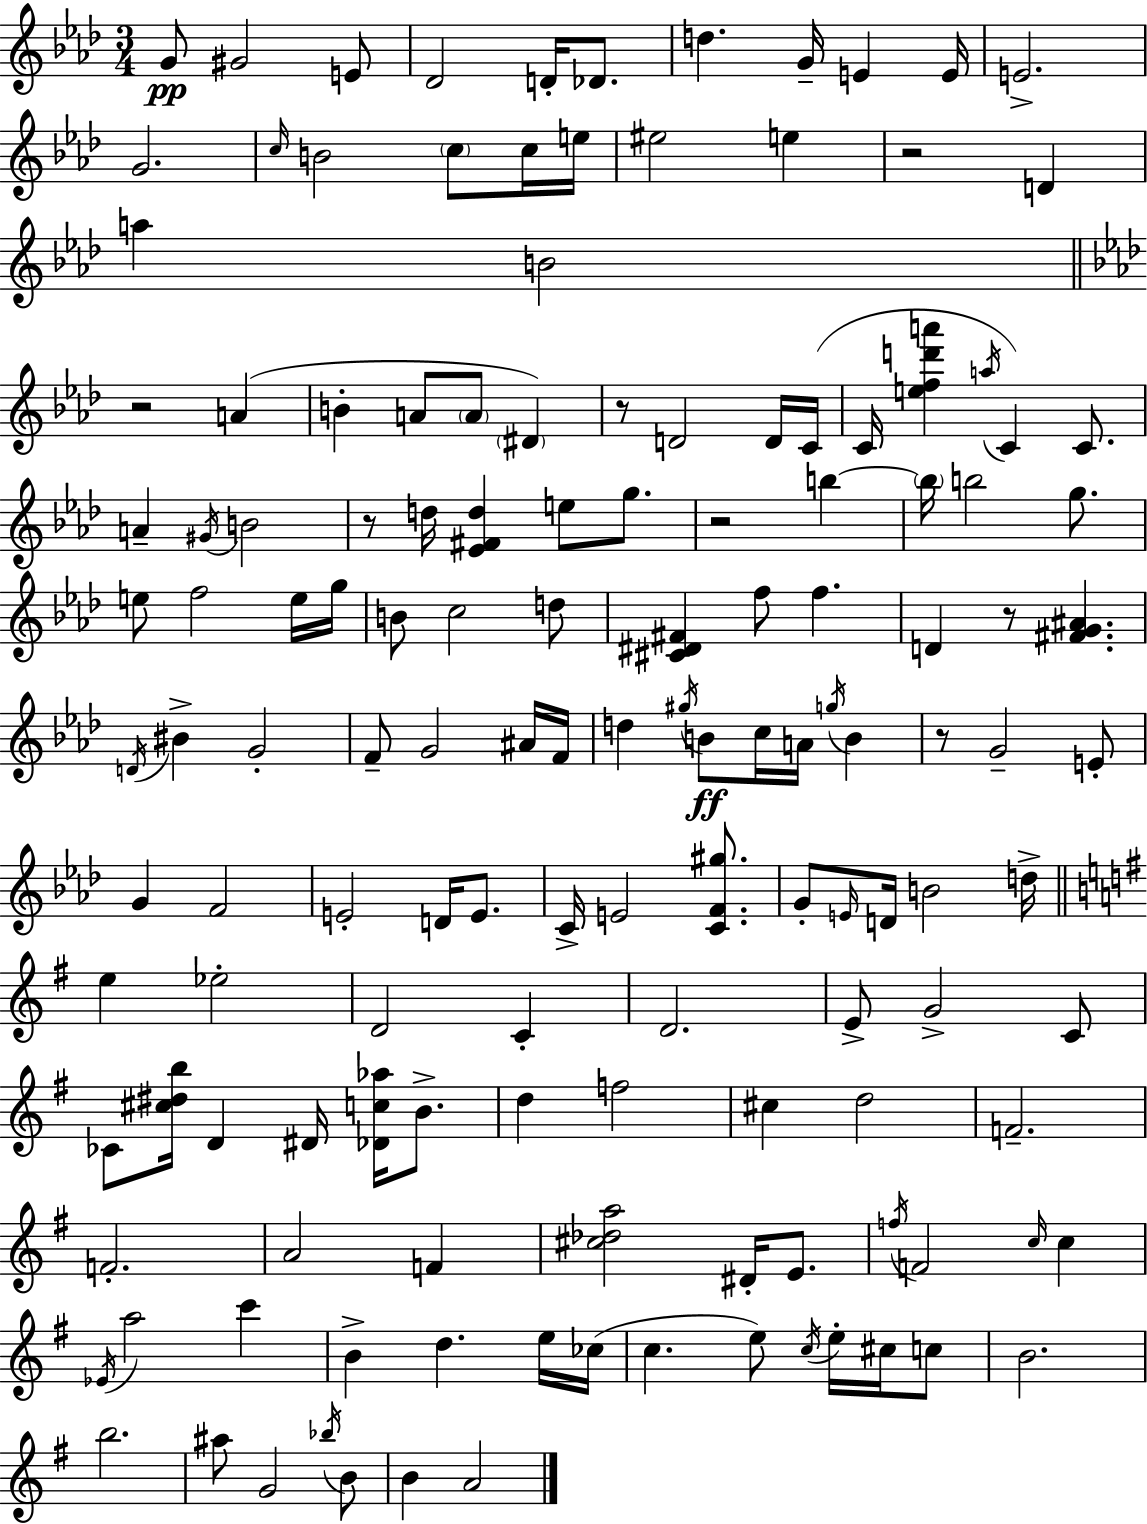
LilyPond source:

{
  \clef treble
  \numericTimeSignature
  \time 3/4
  \key aes \major
  g'8\pp gis'2 e'8 | des'2 d'16-. des'8. | d''4. g'16-- e'4 e'16 | e'2.-> | \break g'2. | \grace { c''16 } b'2 \parenthesize c''8 c''16 e''16 | eis''2 e''4 | r2 d'4 | \break a''4 b'2 | \bar "||" \break \key aes \major r2 a'4( | b'4-. a'8 \parenthesize a'8 \parenthesize dis'4) | r8 d'2 d'16 c'16( | c'16 <e'' f'' d''' a'''>4 \acciaccatura { a''16 } c'4) c'8. | \break a'4-- \acciaccatura { gis'16 } b'2 | r8 d''16 <ees' fis' d''>4 e''8 g''8. | r2 b''4~ | \parenthesize b''16 b''2 g''8. | \break e''8 f''2 e''16 g''16 | b'8 c''2 d''8 | <cis' dis' fis'>4 f''8 f''4. | d'4 r8 <fis' g' ais'>4. | \break \acciaccatura { d'16 } bis'4-> g'2-. | f'8-- g'2 ais'16 f'16 | d''4 \acciaccatura { gis''16 }\ff b'8 c''16 a'16 \acciaccatura { g''16 } b'4 | r8 g'2-- e'8-. | \break g'4 f'2 | e'2-. d'16 e'8. | c'16-> e'2 <c' f' gis''>8. | g'8-. \grace { e'16 } d'16 b'2 d''16-> | \break \bar "||" \break \key g \major e''4 ees''2-. | d'2 c'4-. | d'2. | e'8-> g'2-> c'8 | \break ces'8 <cis'' dis'' b''>16 d'4 dis'16 <des' c'' aes''>16 b'8.-> | d''4 f''2 | cis''4 d''2 | f'2.-- | \break f'2.-. | a'2 f'4 | <cis'' des'' a''>2 dis'16-. e'8. | \acciaccatura { f''16 } f'2 \grace { c''16 } c''4 | \break \acciaccatura { ees'16 } a''2 c'''4 | b'4-> d''4. e''16 ces''16( | c''4. e''8) \acciaccatura { c''16 } e''16-. cis''16 c''8 | b'2. | \break b''2. | ais''8 g'2 \acciaccatura { bes''16 } b'8 | b'4 a'2 | \bar "|."
}